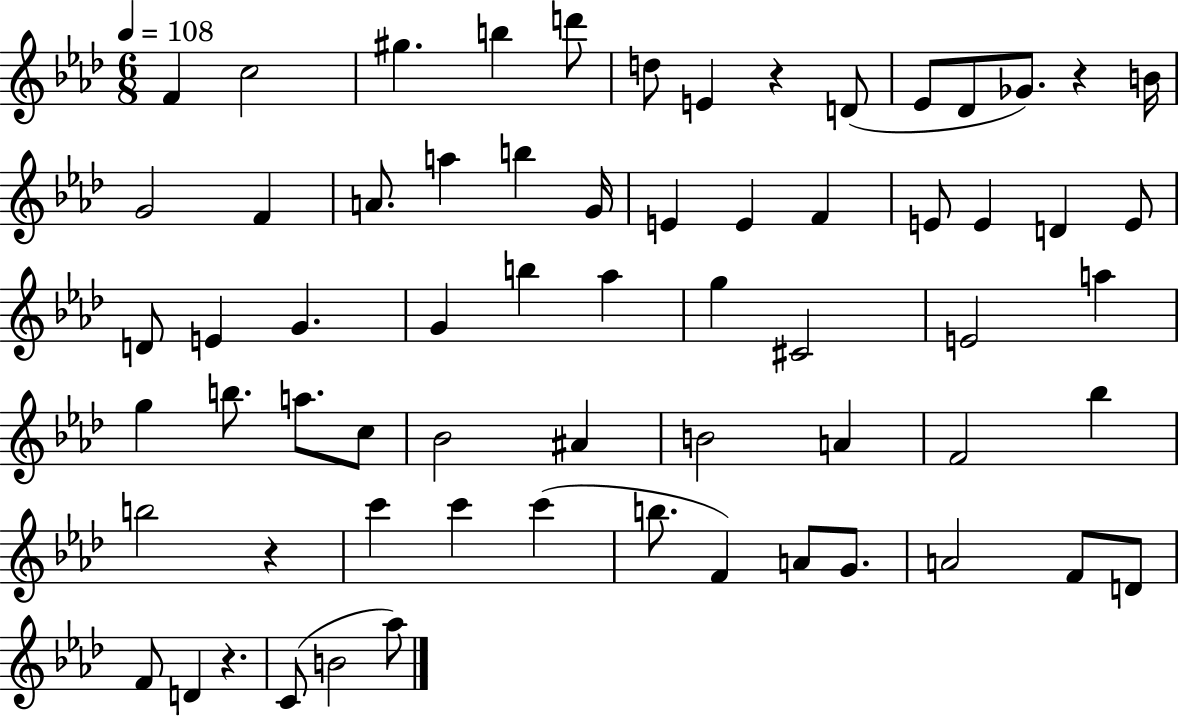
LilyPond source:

{
  \clef treble
  \numericTimeSignature
  \time 6/8
  \key aes \major
  \tempo 4 = 108
  f'4 c''2 | gis''4. b''4 d'''8 | d''8 e'4 r4 d'8( | ees'8 des'8 ges'8.) r4 b'16 | \break g'2 f'4 | a'8. a''4 b''4 g'16 | e'4 e'4 f'4 | e'8 e'4 d'4 e'8 | \break d'8 e'4 g'4. | g'4 b''4 aes''4 | g''4 cis'2 | e'2 a''4 | \break g''4 b''8. a''8. c''8 | bes'2 ais'4 | b'2 a'4 | f'2 bes''4 | \break b''2 r4 | c'''4 c'''4 c'''4( | b''8. f'4) a'8 g'8. | a'2 f'8 d'8 | \break f'8 d'4 r4. | c'8( b'2 aes''8) | \bar "|."
}